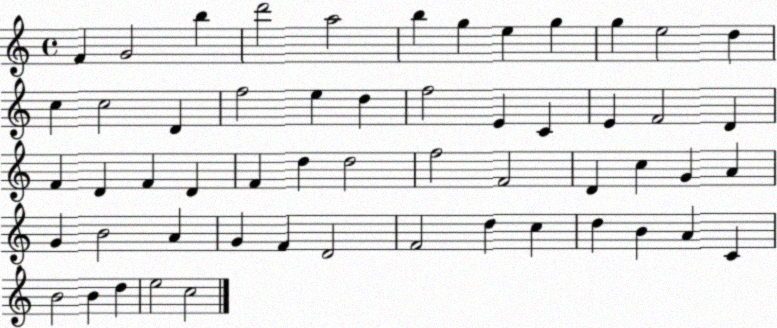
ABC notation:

X:1
T:
M:C
L:1/8
K:C
F2 G4 b2 | d'4 a4 | b2 g2 e2 g2 | g2 e4 d2 |
c2 c4 D2 | f4 e2 d2 | f4 E2 C2 | E2 F4 D2 |
F2 D2 F2 D2 | F2 d2 d4 | f4 F4 | D2 c2 G2 A2 |
G2 B4 A2 | G2 F2 D4 | F4 d2 c2 | d2 B2 A2 C2 |
B4 B2 d2 | e4 c4 |]